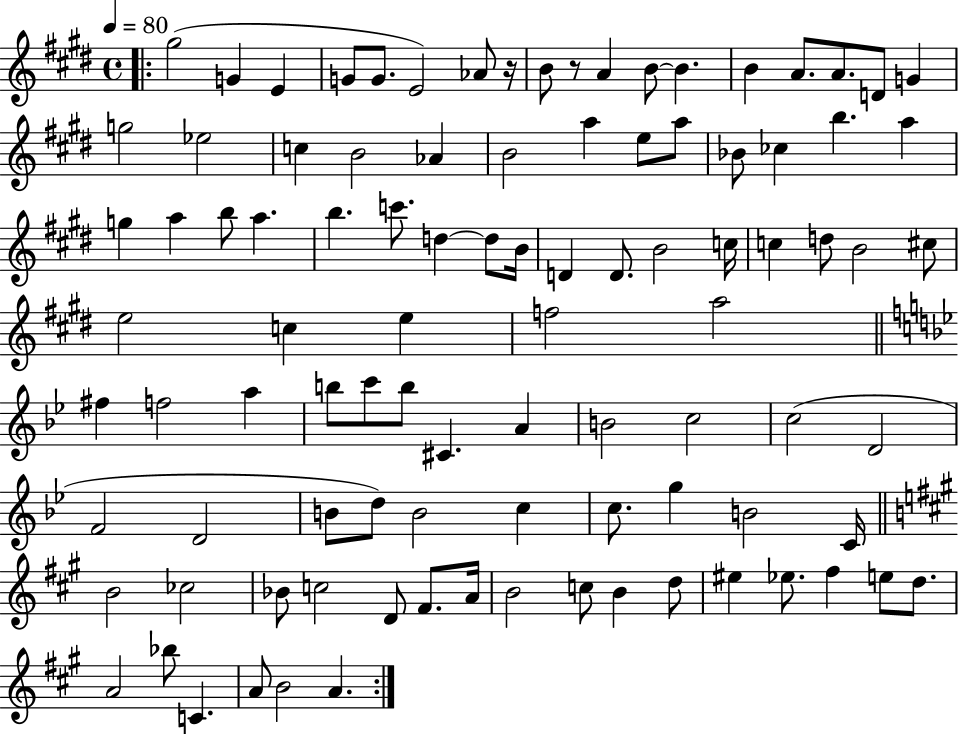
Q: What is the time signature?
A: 4/4